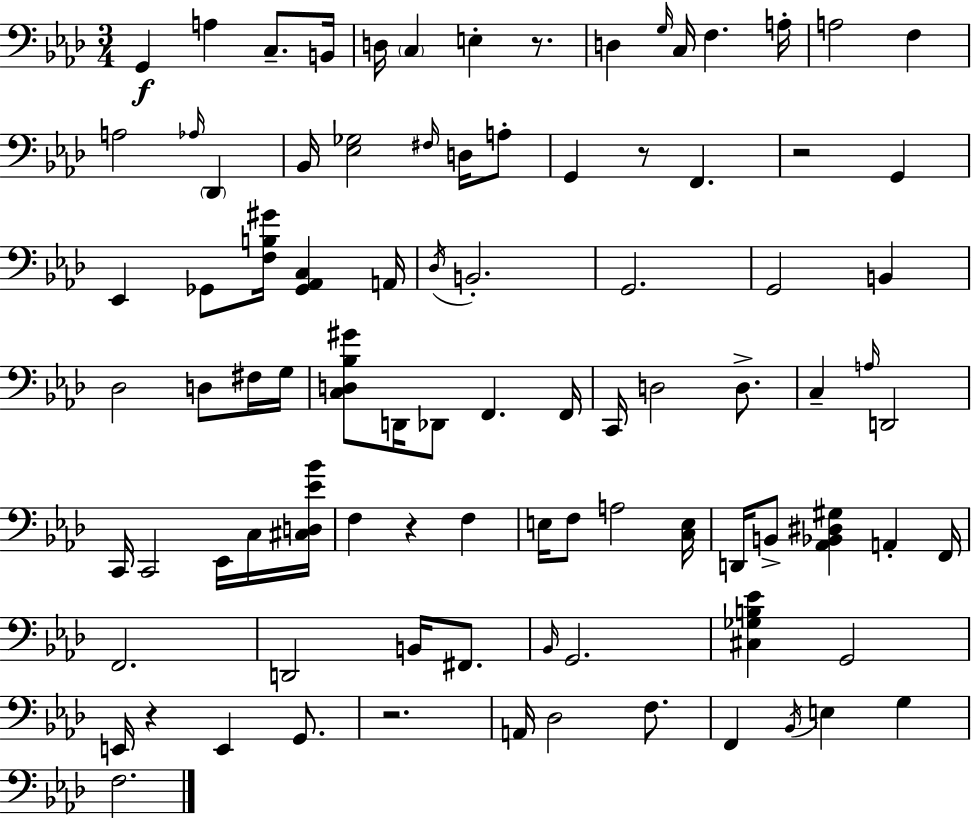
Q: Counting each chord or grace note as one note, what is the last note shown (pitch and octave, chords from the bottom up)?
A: F3